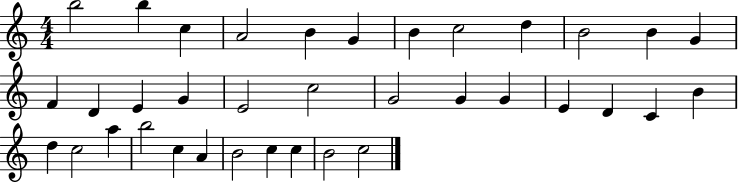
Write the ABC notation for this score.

X:1
T:
M:4/4
L:1/8
K:C
b4 b2 c2 | A4 B2 G2 | B2 c4 d2 | B4 B2 G2 |
F2 D2 E2 G2 | E4 c4 | G4 G2 G2 | E2 D2 C2 B2 |
d2 c4 a2 | b4 c2 A2 | B4 c2 c2 | B4 c4 |]